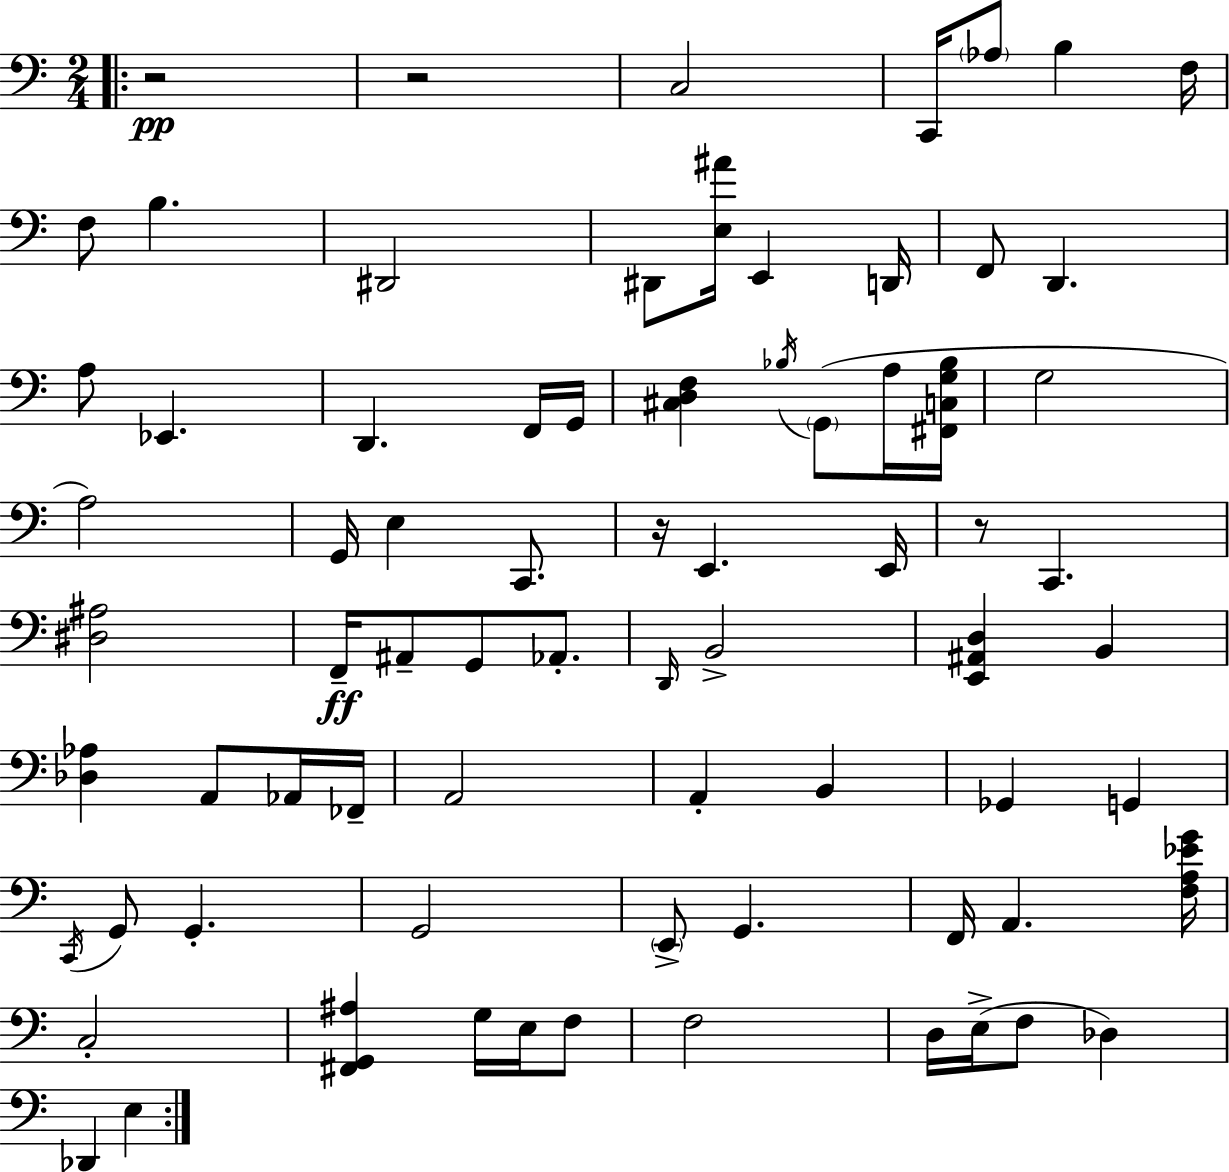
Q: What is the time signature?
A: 2/4